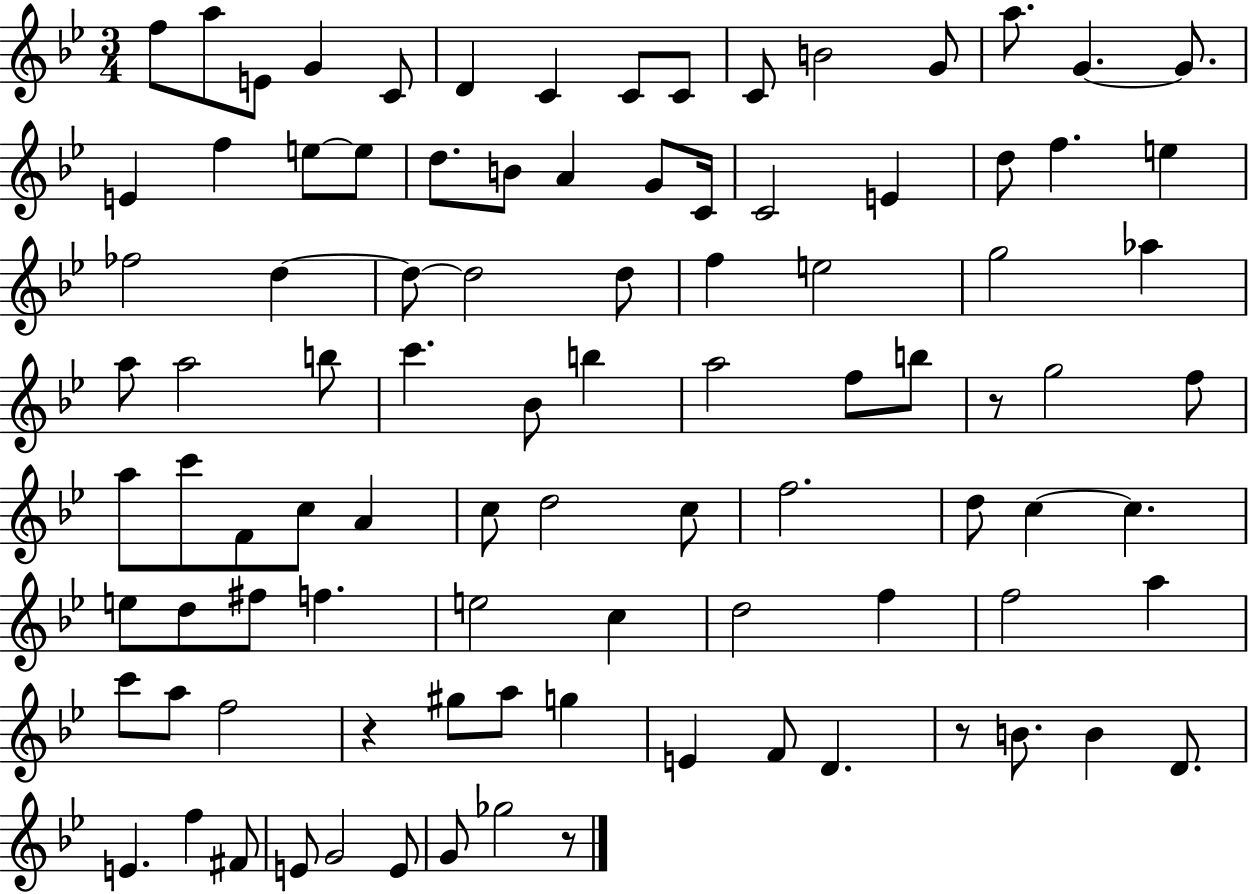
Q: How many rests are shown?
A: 4